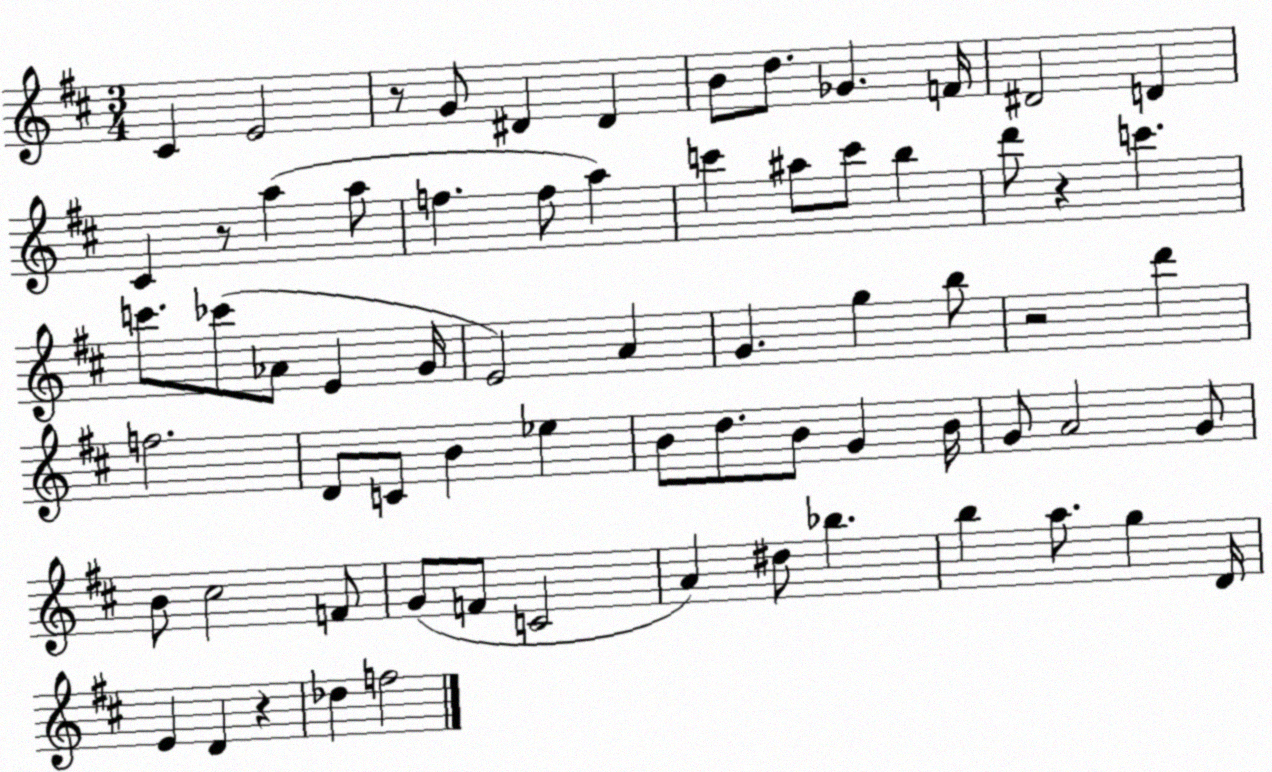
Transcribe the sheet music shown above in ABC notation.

X:1
T:
M:3/4
L:1/8
K:D
C2 E4 | z G ^D2 ^D2 | B d3/2 _G3 =F/2 | ^D4 =D2 |
C2 z (a2 a | =f3 =f a2) | =c'2 ^a =c' b2 | d' z2 =c'3 |
=c'3/2 (_c' _A E2 G/2 | E4) A2 | G3 g2 b | z4 d'2 |
=f6 | D =C B2 _e2 | B d3/2 B G2 B/2 | G A4 G |
B c4 =F | (G =F =C4 | A2) ^d _b3 | b2 a3/2 g2 D/2 |
E2 D2 z2 | _d2 =f4 |]